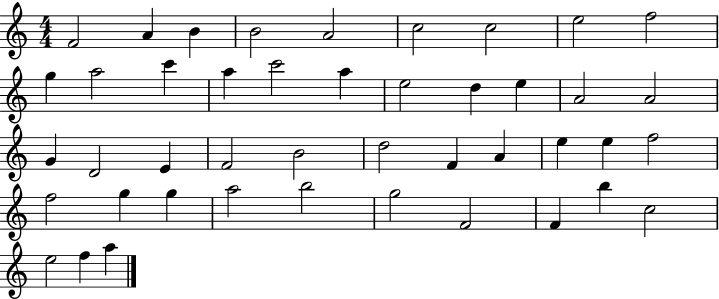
{
  \clef treble
  \numericTimeSignature
  \time 4/4
  \key c \major
  f'2 a'4 b'4 | b'2 a'2 | c''2 c''2 | e''2 f''2 | \break g''4 a''2 c'''4 | a''4 c'''2 a''4 | e''2 d''4 e''4 | a'2 a'2 | \break g'4 d'2 e'4 | f'2 b'2 | d''2 f'4 a'4 | e''4 e''4 f''2 | \break f''2 g''4 g''4 | a''2 b''2 | g''2 f'2 | f'4 b''4 c''2 | \break e''2 f''4 a''4 | \bar "|."
}